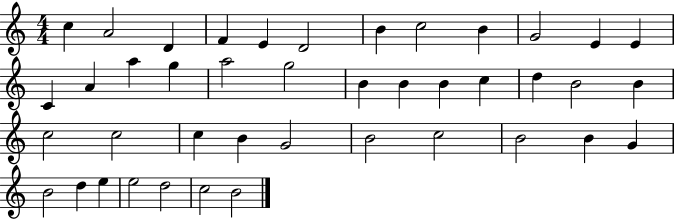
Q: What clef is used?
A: treble